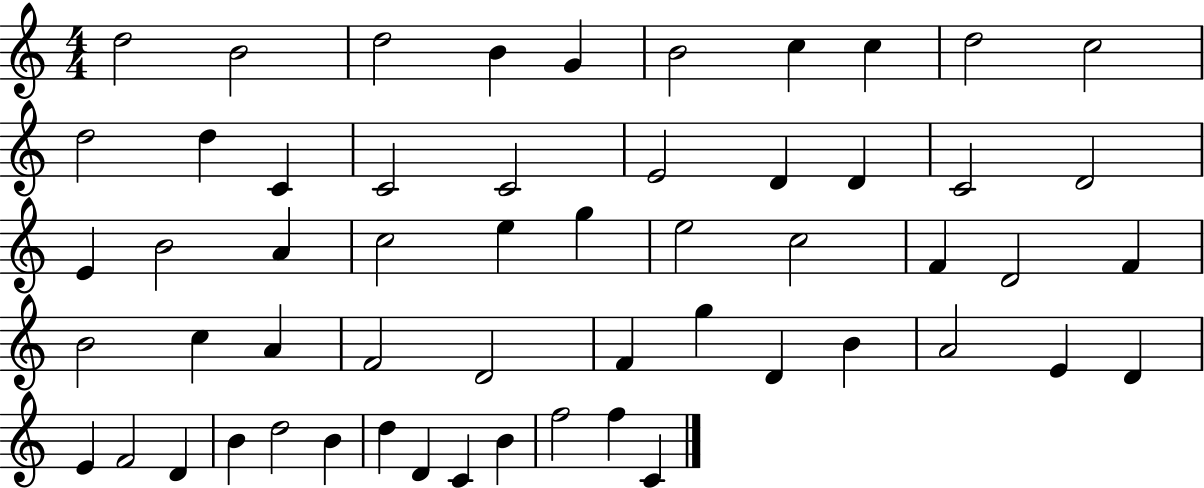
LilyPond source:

{
  \clef treble
  \numericTimeSignature
  \time 4/4
  \key c \major
  d''2 b'2 | d''2 b'4 g'4 | b'2 c''4 c''4 | d''2 c''2 | \break d''2 d''4 c'4 | c'2 c'2 | e'2 d'4 d'4 | c'2 d'2 | \break e'4 b'2 a'4 | c''2 e''4 g''4 | e''2 c''2 | f'4 d'2 f'4 | \break b'2 c''4 a'4 | f'2 d'2 | f'4 g''4 d'4 b'4 | a'2 e'4 d'4 | \break e'4 f'2 d'4 | b'4 d''2 b'4 | d''4 d'4 c'4 b'4 | f''2 f''4 c'4 | \break \bar "|."
}